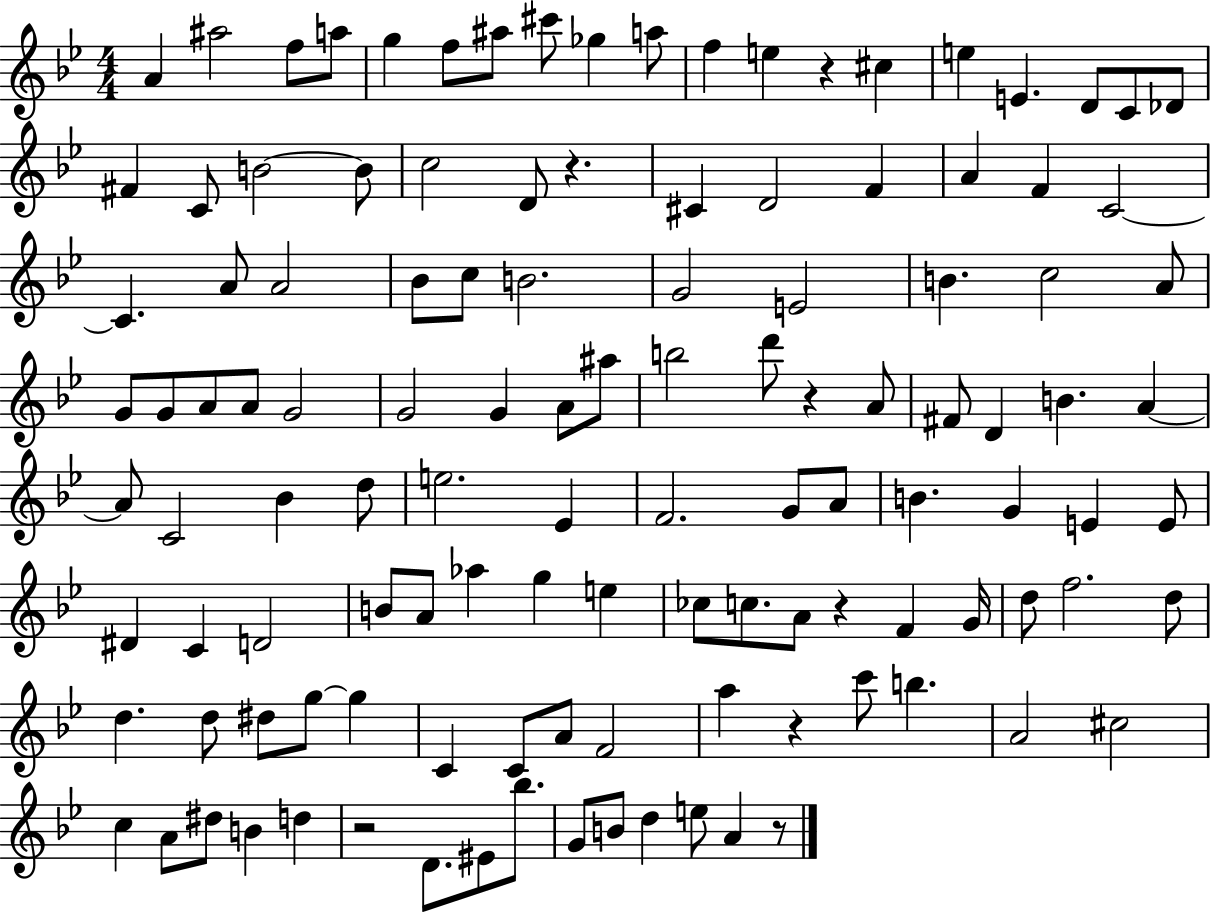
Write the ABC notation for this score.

X:1
T:
M:4/4
L:1/8
K:Bb
A2 ^a4 f =a | g2 f ^a ^c' _g2 =a | f2 =e2 z2 ^c2 | =e2 =E3 D C _D |
^F2 C =B4- =B | c4 D z3 | ^C2 D4 F2 | A2 F2 C4- |
C3 A A4 | B c =B6 | G4 =E4 | =B3 c4 A |
G G A A G4 | G4 G2 A ^a | =b4 d' z2 A | ^F D2 =B3 A2- |
A C4 B2 d | =e6 _E2 | F6 G A | =B3 G2 =E2 =E |
^D2 C2 =D4 | =B A _a2 g2 =e2 | _c =c3/2 A z2 F2 G/2 | d f6 d |
d3 d ^d g- g2 | C2 C A F4 | a2 z2 c' =b3 | A4 ^c4 |
c2 A ^d =B2 =d2 | z4 D3/2 ^E b3/2 | G =B d2 =e A2 z |]